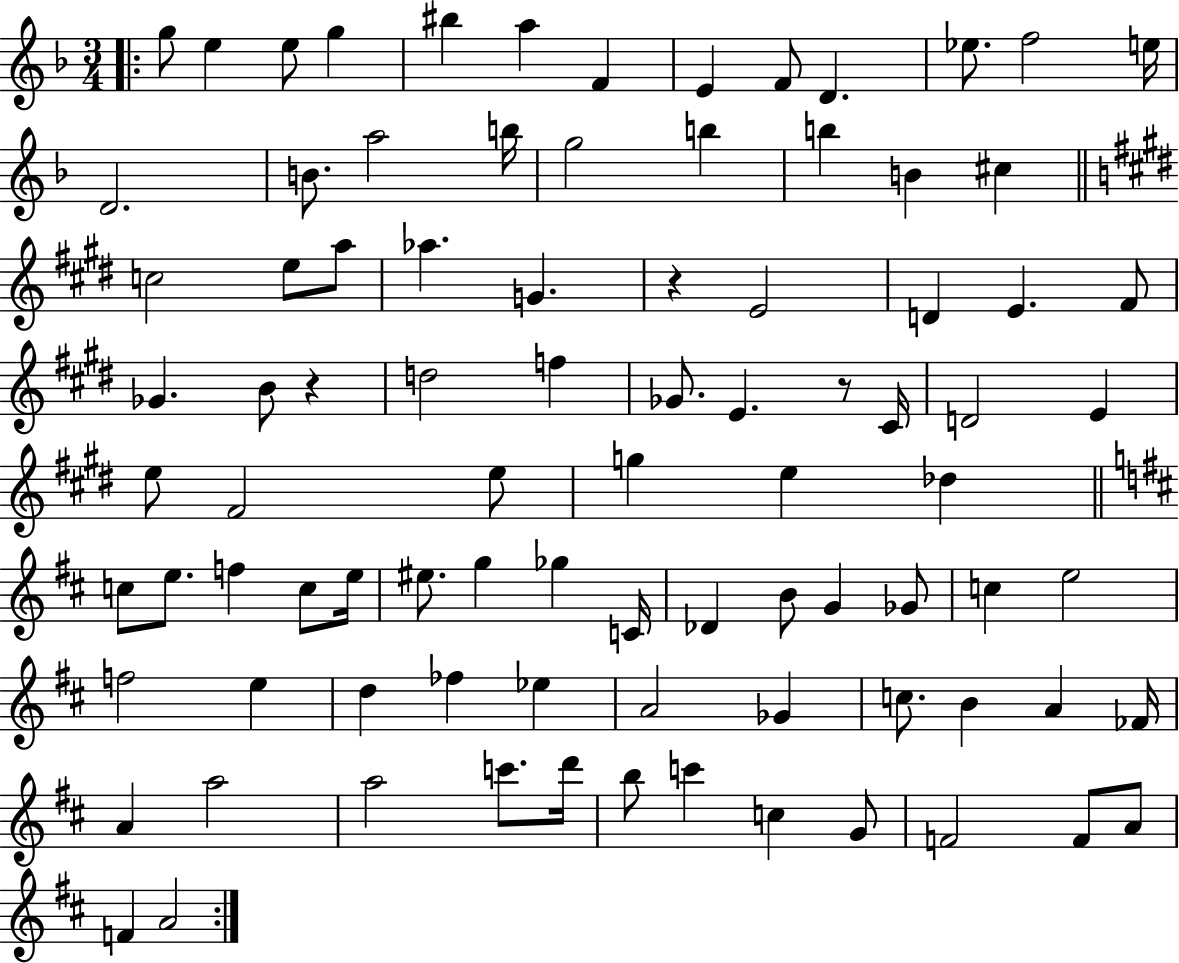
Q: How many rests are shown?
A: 3